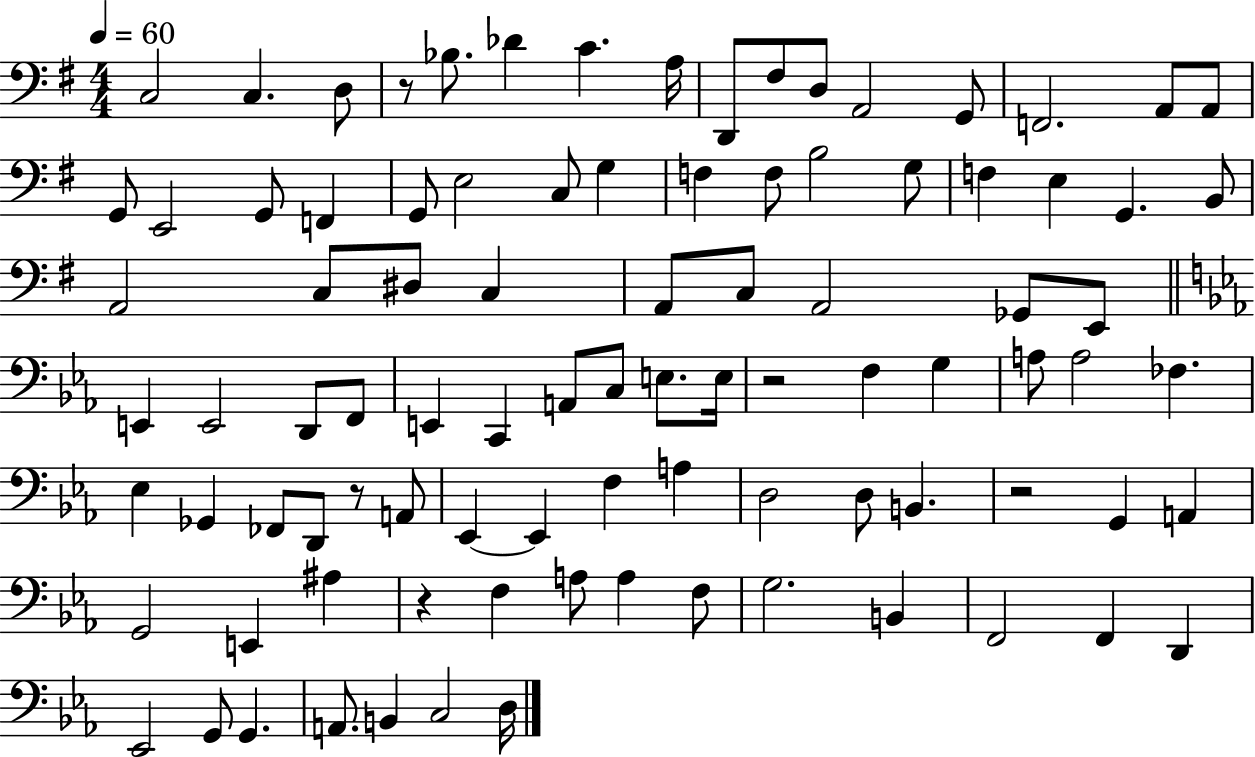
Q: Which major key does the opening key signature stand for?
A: G major